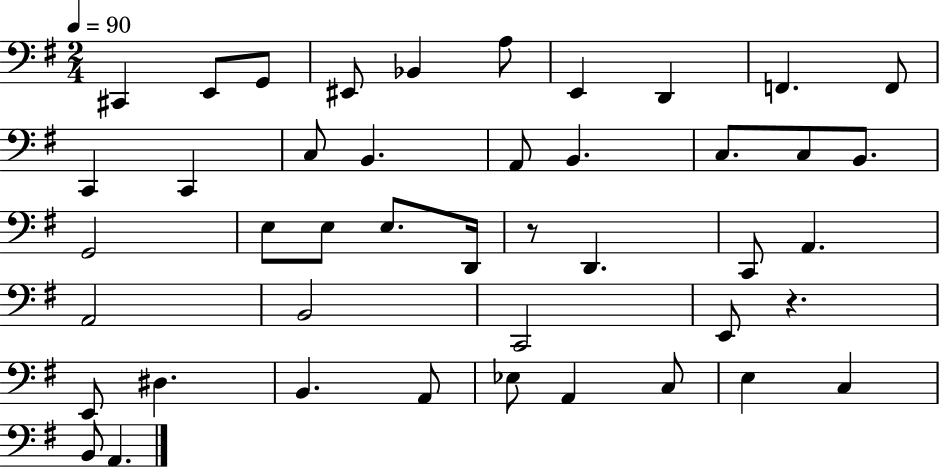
{
  \clef bass
  \numericTimeSignature
  \time 2/4
  \key g \major
  \tempo 4 = 90
  cis,4 e,8 g,8 | eis,8 bes,4 a8 | e,4 d,4 | f,4. f,8 | \break c,4 c,4 | c8 b,4. | a,8 b,4. | c8. c8 b,8. | \break g,2 | e8 e8 e8. d,16 | r8 d,4. | c,8 a,4. | \break a,2 | b,2 | c,2 | e,8 r4. | \break e,8 dis4. | b,4. a,8 | ees8 a,4 c8 | e4 c4 | \break b,8 a,4. | \bar "|."
}